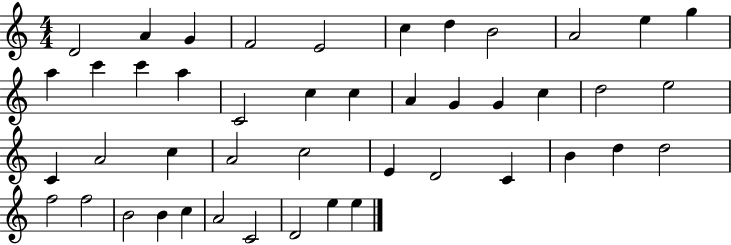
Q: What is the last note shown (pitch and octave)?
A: E5